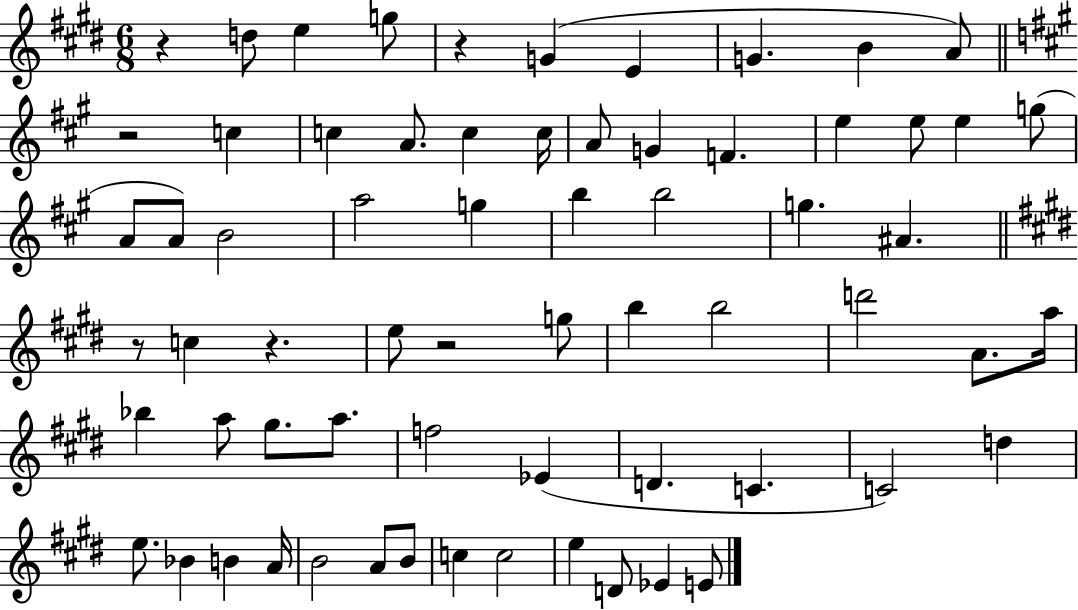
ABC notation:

X:1
T:
M:6/8
L:1/8
K:E
z2 =d e2 =g | z2 (=G2 E2 | =G3 B2 A) ||
K:A
z4 =c2 | =c2 A3/2 =c2 =c/2 | A =G2 =F3 | e2 e e2 (=g |
A A) B4 | a4 =g2 | b2 b4 | =g3 ^A3 ||
K:E
z =c2 z3 | e z4 =g | b2 b4 | =d'4 A3/2 a/2 |
_b2 a g3/2 a3/2 | =f4 (_E2 | =D3 =C3 | =C4) =d2 |
e3/2 _B2 =B2 A/2 | B4 A B | =c2 =c4 | e2 =D _E2 =E |]